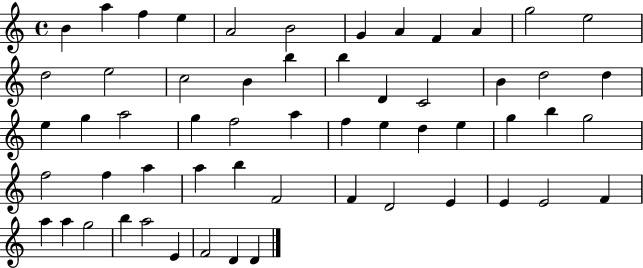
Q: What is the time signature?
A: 4/4